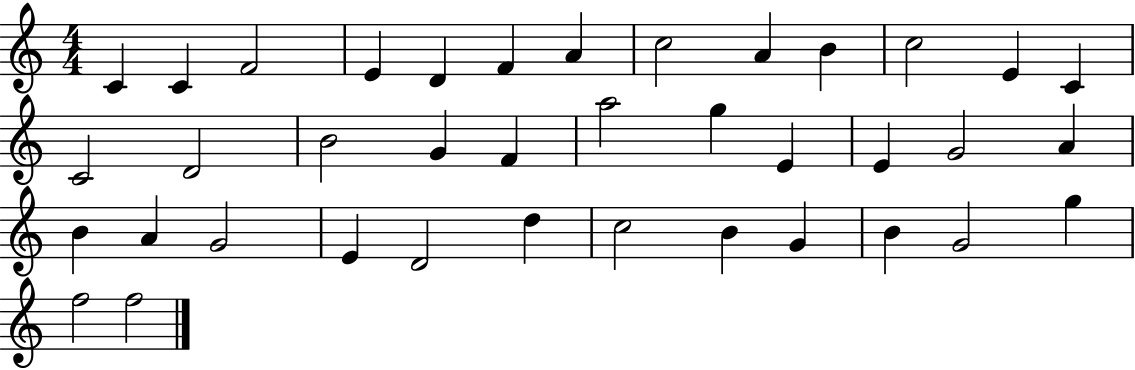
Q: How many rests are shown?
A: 0